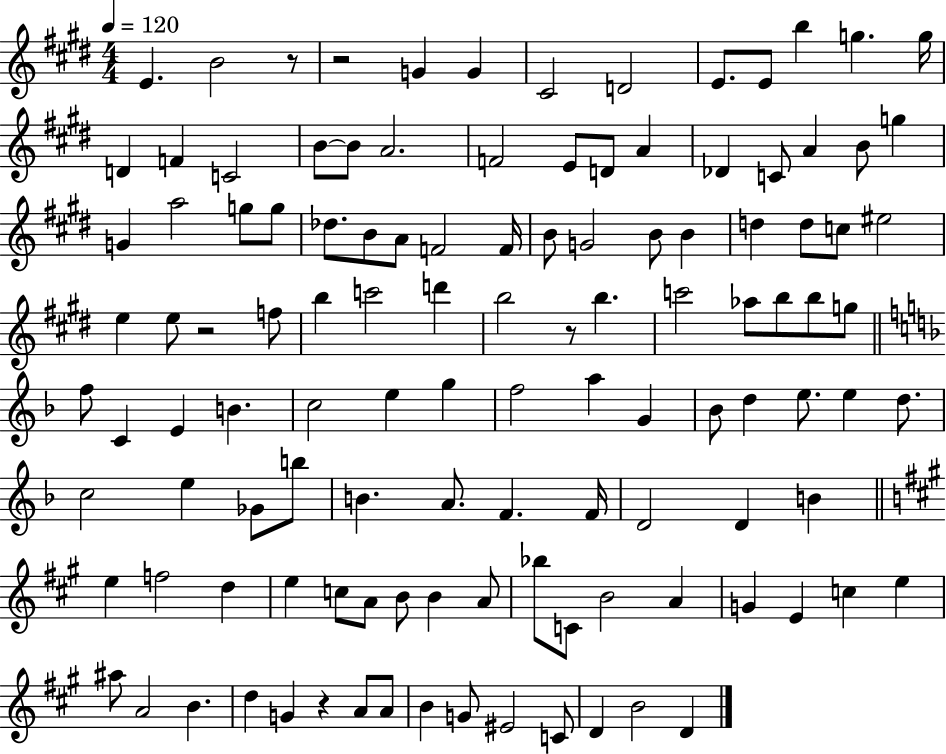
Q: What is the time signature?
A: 4/4